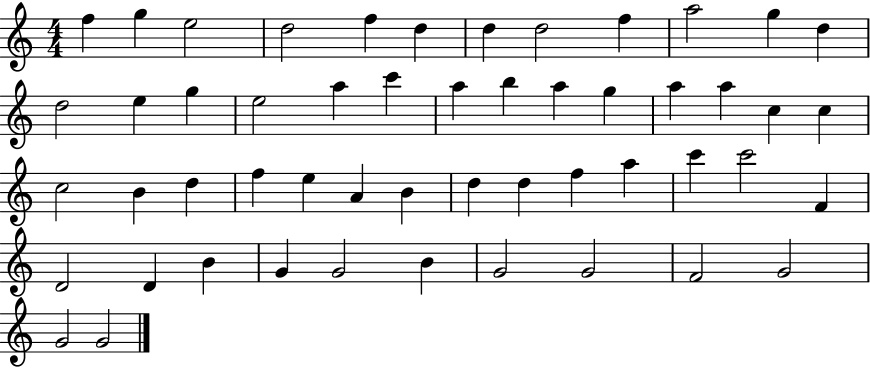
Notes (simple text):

F5/q G5/q E5/h D5/h F5/q D5/q D5/q D5/h F5/q A5/h G5/q D5/q D5/h E5/q G5/q E5/h A5/q C6/q A5/q B5/q A5/q G5/q A5/q A5/q C5/q C5/q C5/h B4/q D5/q F5/q E5/q A4/q B4/q D5/q D5/q F5/q A5/q C6/q C6/h F4/q D4/h D4/q B4/q G4/q G4/h B4/q G4/h G4/h F4/h G4/h G4/h G4/h